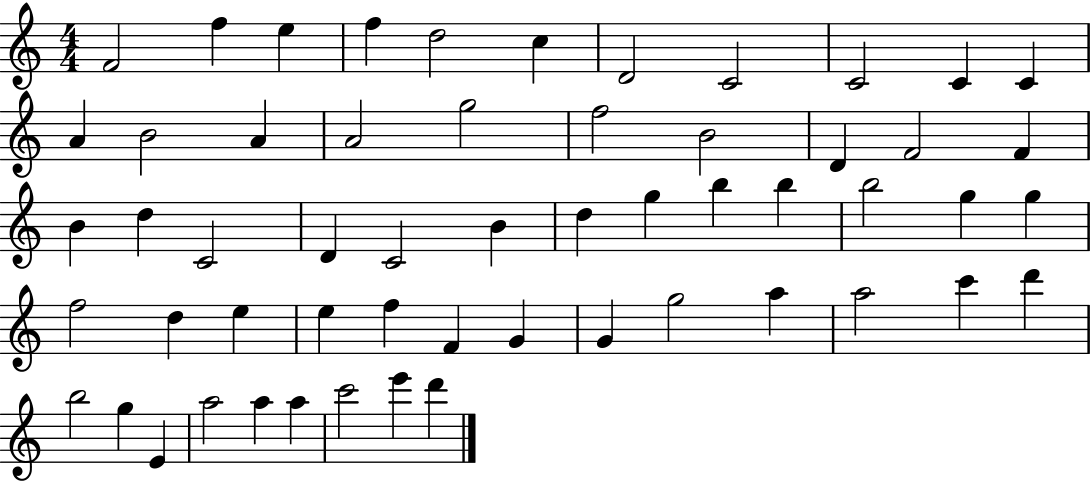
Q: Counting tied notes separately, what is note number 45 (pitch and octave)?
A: A5